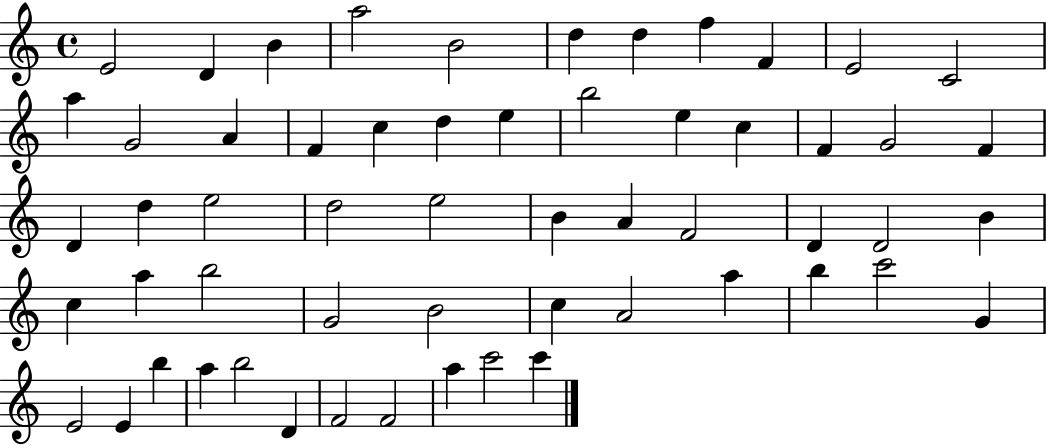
X:1
T:
M:C
L:1/8
K:C
E4 D2 B2 | a4 B4 | d2 d2 f2 F2 | E4 C4 |
a2 G4 A2 | F2 c2 d2 e2 | b4 e2 c2 | F2 G4 F2 |
D2 d2 e4 | d4 e4 | B2 A2 F4 | D2 D4 B2 |
c2 a2 b4 | G4 B4 | c2 A4 a2 | b2 c'4 G2 |
E4 E2 b2 | a2 b4 D2 | F4 F4 | a2 c'4 c'2 |]